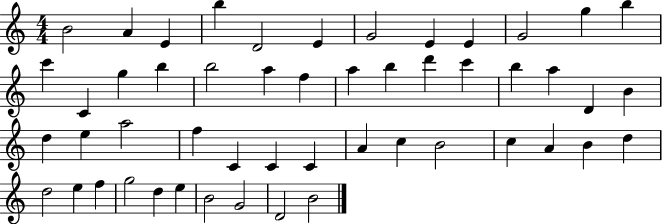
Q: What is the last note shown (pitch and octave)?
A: B4